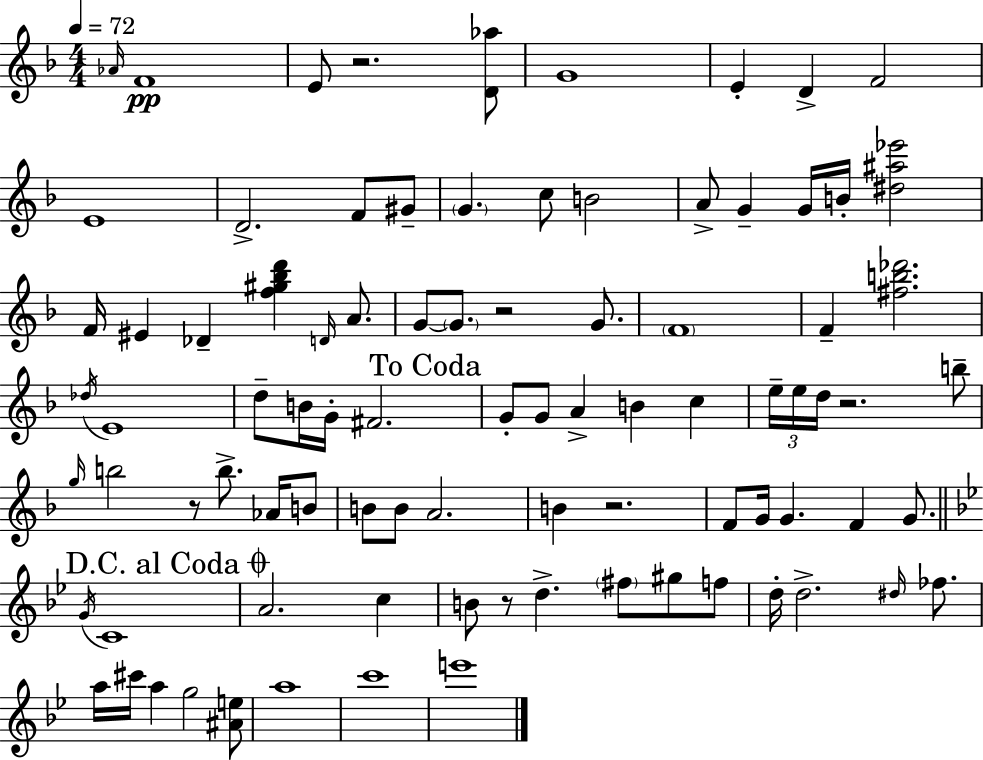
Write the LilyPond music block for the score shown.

{
  \clef treble
  \numericTimeSignature
  \time 4/4
  \key d \minor
  \tempo 4 = 72
  \grace { aes'16 }\pp f'1 | e'8 r2. <d' aes''>8 | g'1 | e'4-. d'4-> f'2 | \break e'1 | d'2.-> f'8 gis'8-- | \parenthesize g'4. c''8 b'2 | a'8-> g'4-- g'16 b'16-. <dis'' ais'' ees'''>2 | \break f'16 eis'4 des'4-- <f'' gis'' bes'' d'''>4 \grace { d'16 } a'8. | g'8~ \parenthesize g'8. r2 g'8. | \parenthesize f'1 | f'4-- <fis'' b'' des'''>2. | \break \acciaccatura { des''16 } e'1 | d''8-- b'16 g'16-. fis'2. | \once \override Score.RehearsalMark.break-visibility = #begin-of-line-invisible \once \override Score.RehearsalMark.self-alignment-X = #RIGHT \mark "To Coda" g'8-. g'8 a'4-> b'4 c''4 | \tuplet 3/2 { e''16-- e''16 d''16 } r2. b''8-- | \break \grace { g''16 } b''2 r8 b''8.-> aes'16 b'8 | b'8 b'8 a'2. | b'4 r2. | f'8 g'16 g'4. f'4 g'8. | \break \bar "||" \break \key g \minor \acciaccatura { g'16 } c'1 | \once \override Score.RehearsalMark.break-visibility = #begin-of-line-invisible \once \override Score.RehearsalMark.self-alignment-X = #RIGHT \mark "D.C. al Coda" <>^\markup { \musicglyph "scripts.coda" } a'2. c''4 | b'8 r8 d''4.-> \parenthesize fis''8 gis''8 f''8 | d''16-. d''2.-> \grace { dis''16 } fes''8. | \break a''16 cis'''16 a''4 g''2 <ais' e''>8 | a''1 | c'''1 | e'''1 | \break \bar "|."
}